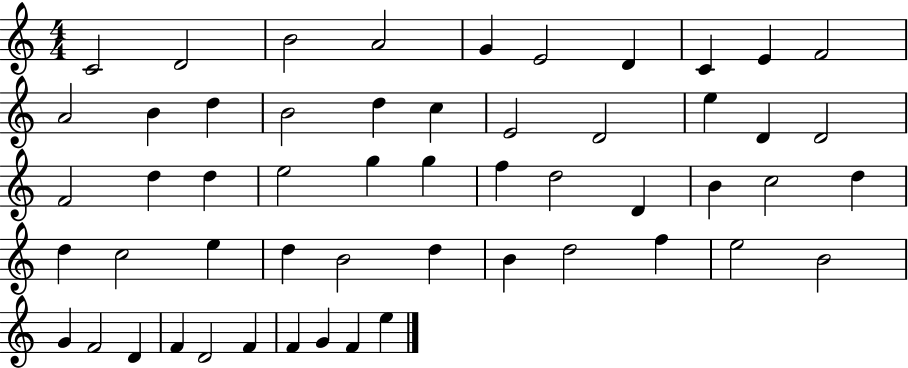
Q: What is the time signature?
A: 4/4